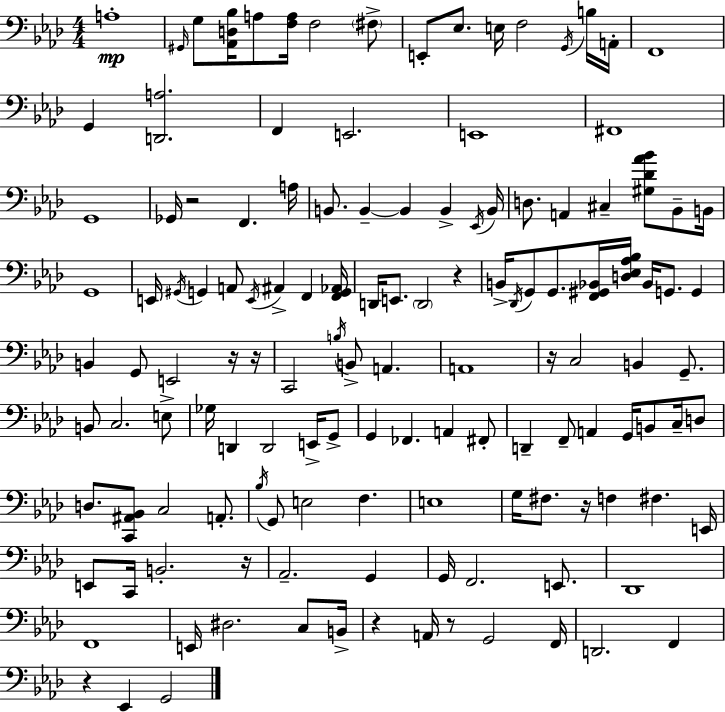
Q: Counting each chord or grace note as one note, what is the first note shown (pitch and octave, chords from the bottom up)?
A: A3